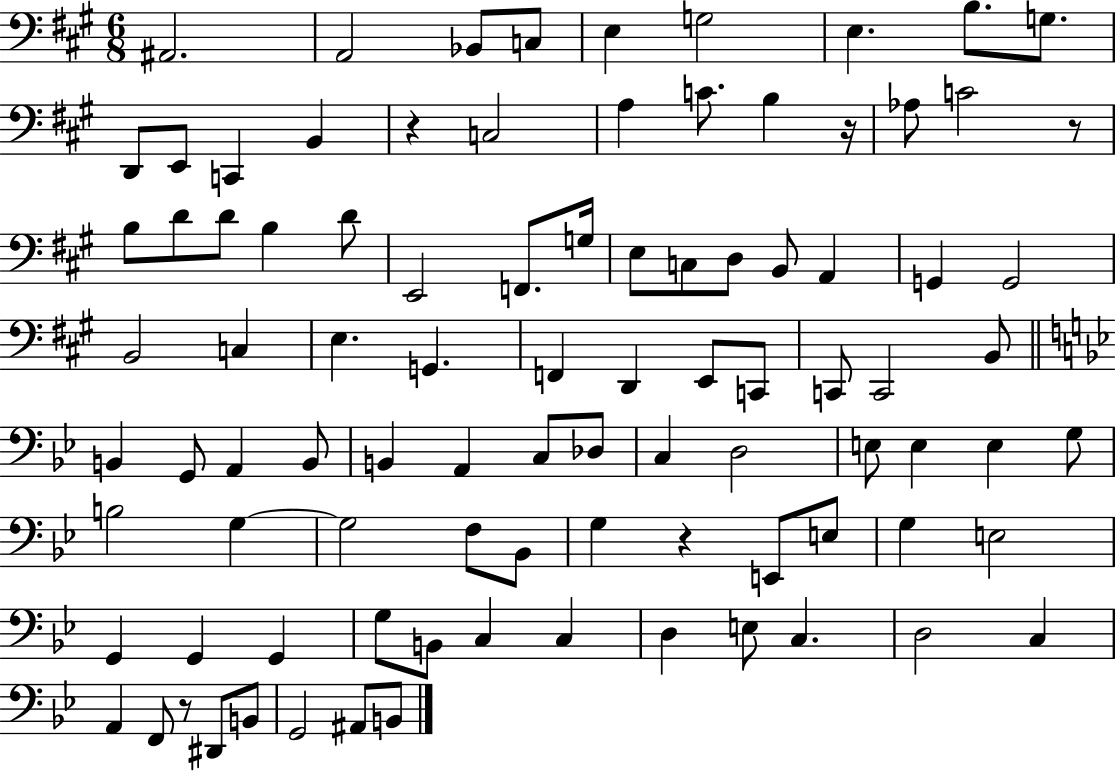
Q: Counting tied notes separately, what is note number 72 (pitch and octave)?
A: G2